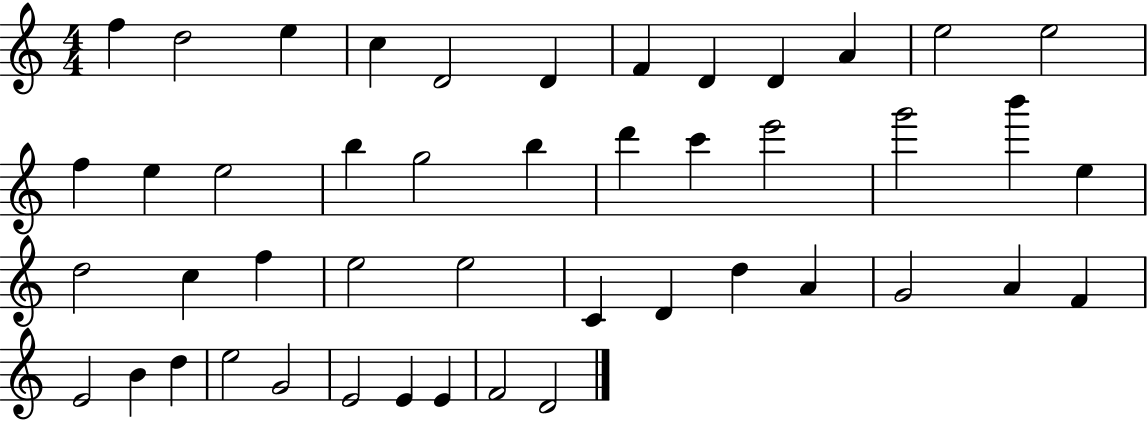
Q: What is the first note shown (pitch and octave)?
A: F5